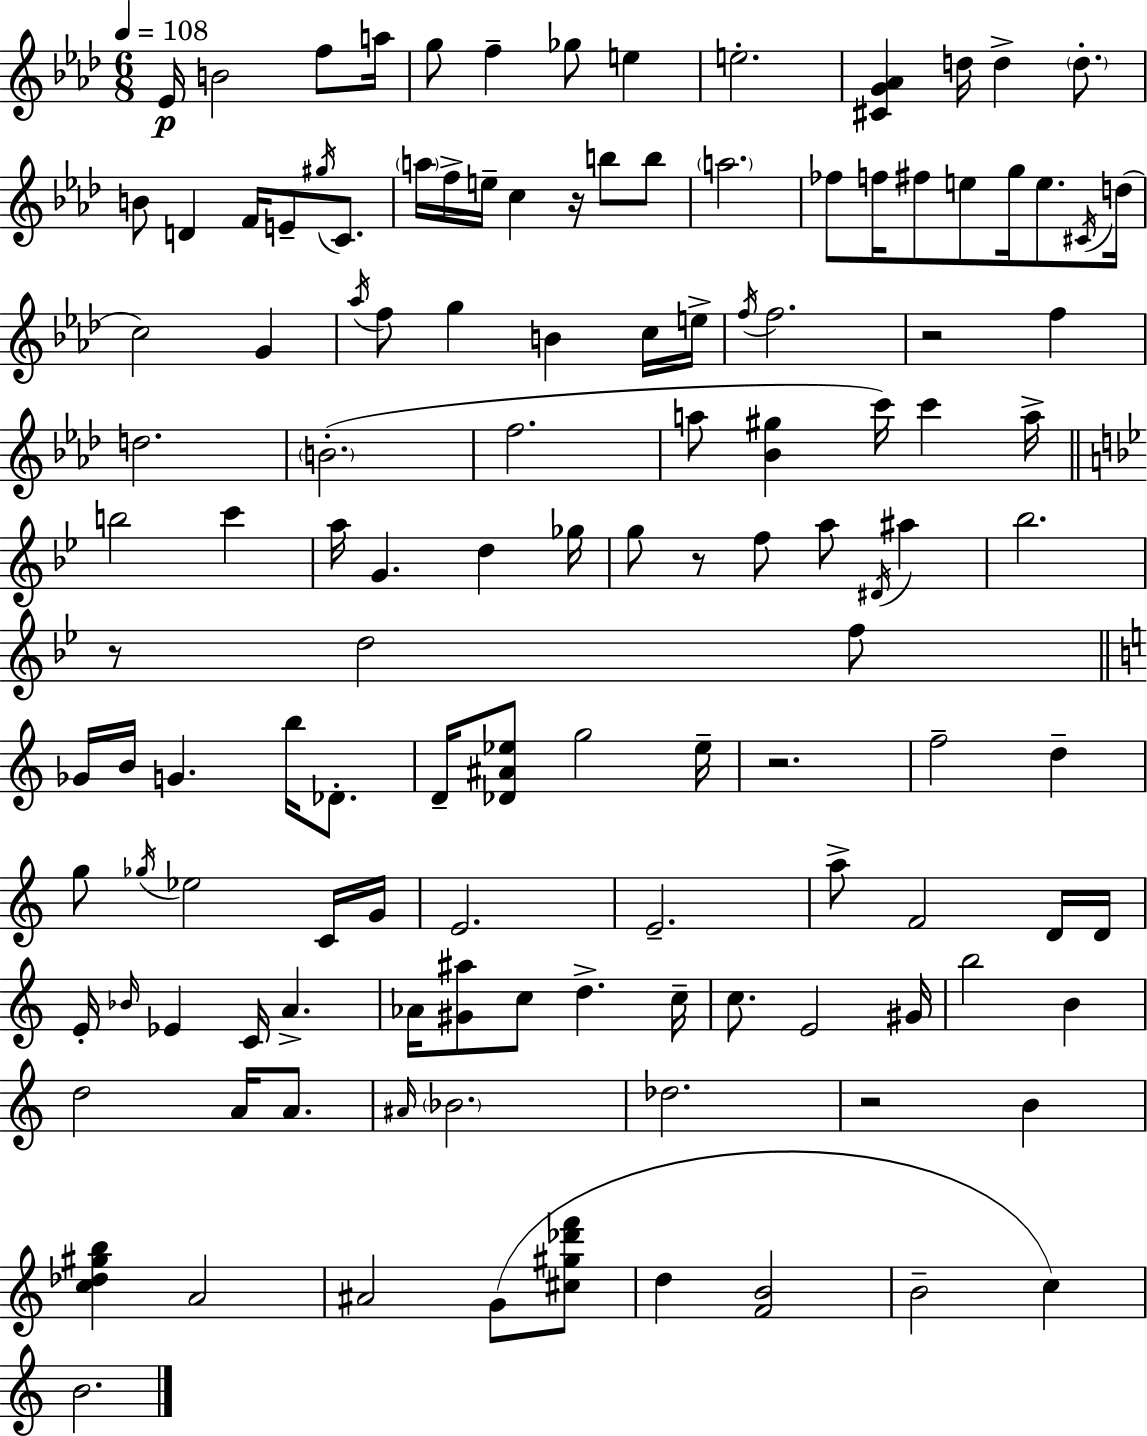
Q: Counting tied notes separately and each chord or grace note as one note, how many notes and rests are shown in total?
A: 127